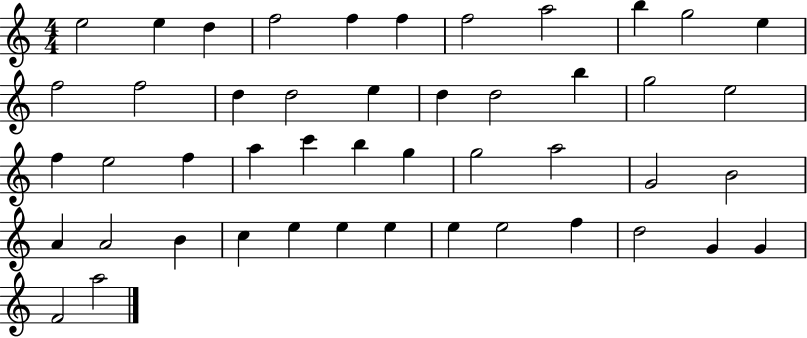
{
  \clef treble
  \numericTimeSignature
  \time 4/4
  \key c \major
  e''2 e''4 d''4 | f''2 f''4 f''4 | f''2 a''2 | b''4 g''2 e''4 | \break f''2 f''2 | d''4 d''2 e''4 | d''4 d''2 b''4 | g''2 e''2 | \break f''4 e''2 f''4 | a''4 c'''4 b''4 g''4 | g''2 a''2 | g'2 b'2 | \break a'4 a'2 b'4 | c''4 e''4 e''4 e''4 | e''4 e''2 f''4 | d''2 g'4 g'4 | \break f'2 a''2 | \bar "|."
}